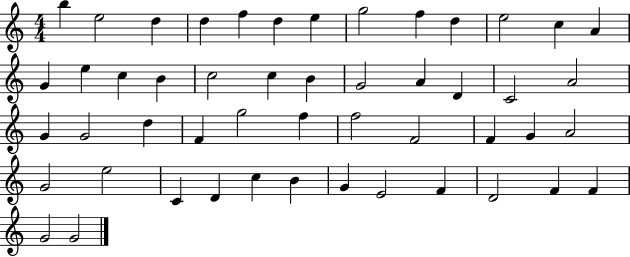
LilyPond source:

{
  \clef treble
  \numericTimeSignature
  \time 4/4
  \key c \major
  b''4 e''2 d''4 | d''4 f''4 d''4 e''4 | g''2 f''4 d''4 | e''2 c''4 a'4 | \break g'4 e''4 c''4 b'4 | c''2 c''4 b'4 | g'2 a'4 d'4 | c'2 a'2 | \break g'4 g'2 d''4 | f'4 g''2 f''4 | f''2 f'2 | f'4 g'4 a'2 | \break g'2 e''2 | c'4 d'4 c''4 b'4 | g'4 e'2 f'4 | d'2 f'4 f'4 | \break g'2 g'2 | \bar "|."
}